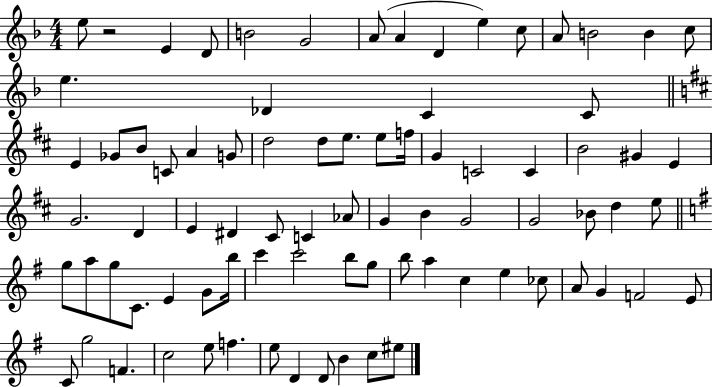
{
  \clef treble
  \numericTimeSignature
  \time 4/4
  \key f \major
  e''8 r2 e'4 d'8 | b'2 g'2 | a'8( a'4 d'4 e''4) c''8 | a'8 b'2 b'4 c''8 | \break e''4. des'4 c'4 c'8 | \bar "||" \break \key b \minor e'4 ges'8 b'8 c'8 a'4 g'8 | d''2 d''8 e''8. e''8 f''16 | g'4 c'2 c'4 | b'2 gis'4 e'4 | \break g'2. d'4 | e'4 dis'4 cis'8 c'4 aes'8 | g'4 b'4 g'2 | g'2 bes'8 d''4 e''8 | \break \bar "||" \break \key g \major g''8 a''8 g''8 c'8. e'4 g'8 b''16 | c'''4 c'''2 b''8 g''8 | b''8 a''4 c''4 e''4 ces''8 | a'8 g'4 f'2 e'8 | \break c'8 g''2 f'4. | c''2 e''8 f''4. | e''8 d'4 d'8 b'4 c''8 eis''8 | \bar "|."
}